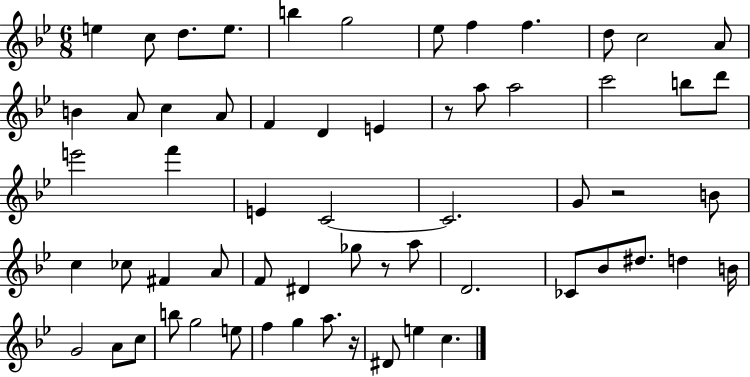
{
  \clef treble
  \numericTimeSignature
  \time 6/8
  \key bes \major
  e''4 c''8 d''8. e''8. | b''4 g''2 | ees''8 f''4 f''4. | d''8 c''2 a'8 | \break b'4 a'8 c''4 a'8 | f'4 d'4 e'4 | r8 a''8 a''2 | c'''2 b''8 d'''8 | \break e'''2 f'''4 | e'4 c'2~ | c'2. | g'8 r2 b'8 | \break c''4 ces''8 fis'4 a'8 | f'8 dis'4 ges''8 r8 a''8 | d'2. | ces'8 bes'8 dis''8. d''4 b'16 | \break g'2 a'8 c''8 | b''8 g''2 e''8 | f''4 g''4 a''8. r16 | dis'8 e''4 c''4. | \break \bar "|."
}